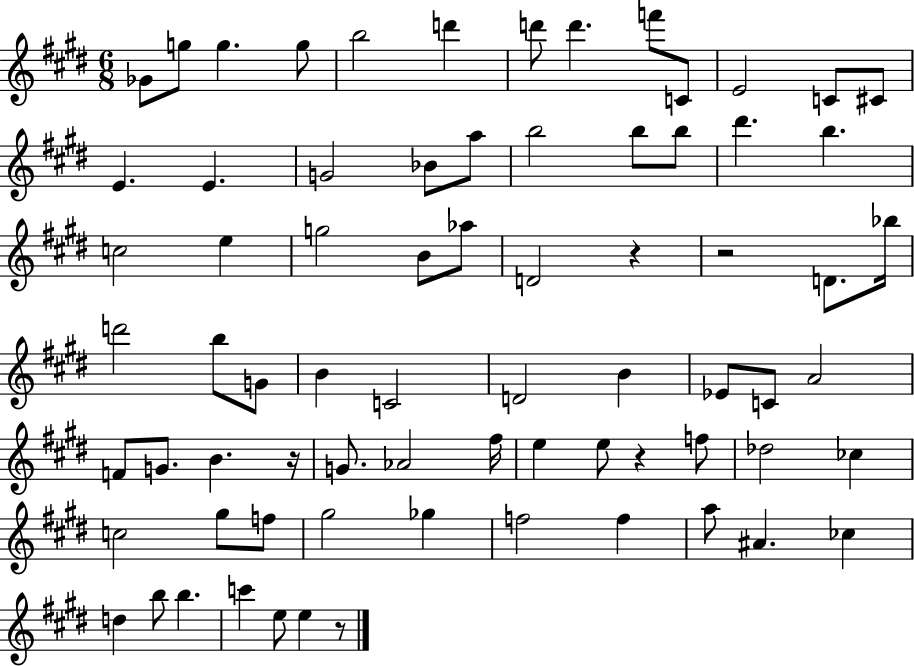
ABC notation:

X:1
T:
M:6/8
L:1/8
K:E
_G =g =g3 =g | b4 =d'2 | =d' =d'3 =f' =C | E4 =C ^C |
E3 E3 | =G4 _B a | b4 b b | d'3 b3 |
=c4 e2 | =g4 B _a | =D4 z2 | z4 =D3/2 _b/2 |
=d'4 b =G | B2 =C4 | =D4 B2 | _E =C A4 |
=F =G3/2 B3 z/2 | =G3/2 _A4 f/2 | e2 e z2 =f | _d4 _c2 |
=c4 g =f | g4 _g2 | =f4 =f2 | a ^A3 _c2 |
=d2 b b3 | =c'2 e e2 z |]